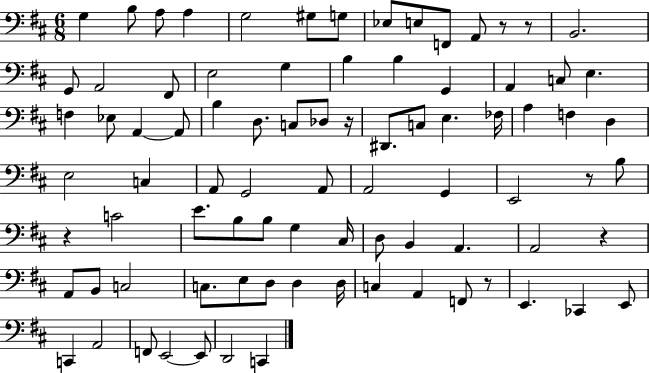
G3/q B3/e A3/e A3/q G3/h G#3/e G3/e Eb3/e E3/e F2/e A2/e R/e R/e B2/h. G2/e A2/h F#2/e E3/h G3/q B3/q B3/q G2/q A2/q C3/e E3/q. F3/q Eb3/e A2/q A2/e B3/q D3/e. C3/e Db3/e R/s D#2/e. C3/e E3/q. Fb3/s A3/q F3/q D3/q E3/h C3/q A2/e G2/h A2/e A2/h G2/q E2/h R/e B3/e R/q C4/h E4/e. B3/e B3/e G3/q C#3/s D3/e B2/q A2/q. A2/h R/q A2/e B2/e C3/h C3/e. E3/e D3/e D3/q D3/s C3/q A2/q F2/e R/e E2/q. Cb2/q E2/e C2/q A2/h F2/e E2/h E2/e D2/h C2/q